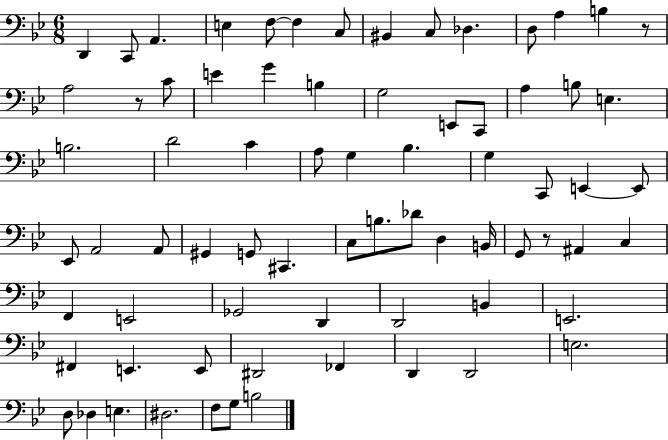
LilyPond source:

{
  \clef bass
  \numericTimeSignature
  \time 6/8
  \key bes \major
  d,4 c,8 a,4. | e4 f8~ f4 c8 | bis,4 c8 des4. | d8 a4 b4 r8 | \break a2 r8 c'8 | e'4 g'4 b4 | g2 e,8 c,8 | a4 b8 e4. | \break b2. | d'2 c'4 | a8 g4 bes4. | g4 c,8 e,4~ e,8 | \break ees,8 a,2 a,8 | gis,4 g,8 cis,4. | c8 b8. des'8 d4 b,16 | g,8 r8 ais,4 c4 | \break f,4 e,2 | ges,2 d,4 | d,2 b,4 | e,2. | \break fis,4 e,4. e,8 | dis,2 fes,4 | d,4 d,2 | e2. | \break d8 des4 e4. | dis2. | f8 g8 b2 | \bar "|."
}